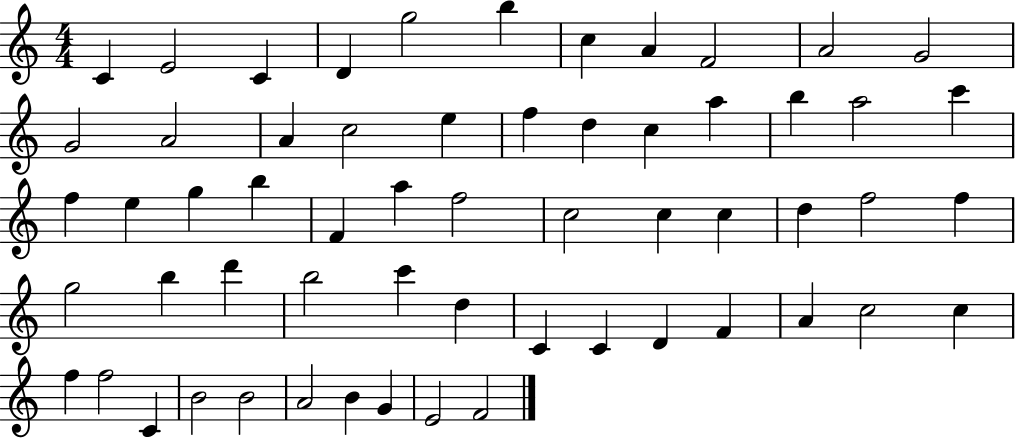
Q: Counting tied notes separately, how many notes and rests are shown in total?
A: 59